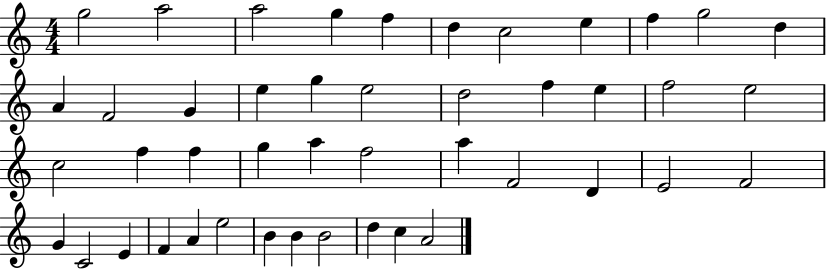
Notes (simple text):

G5/h A5/h A5/h G5/q F5/q D5/q C5/h E5/q F5/q G5/h D5/q A4/q F4/h G4/q E5/q G5/q E5/h D5/h F5/q E5/q F5/h E5/h C5/h F5/q F5/q G5/q A5/q F5/h A5/q F4/h D4/q E4/h F4/h G4/q C4/h E4/q F4/q A4/q E5/h B4/q B4/q B4/h D5/q C5/q A4/h